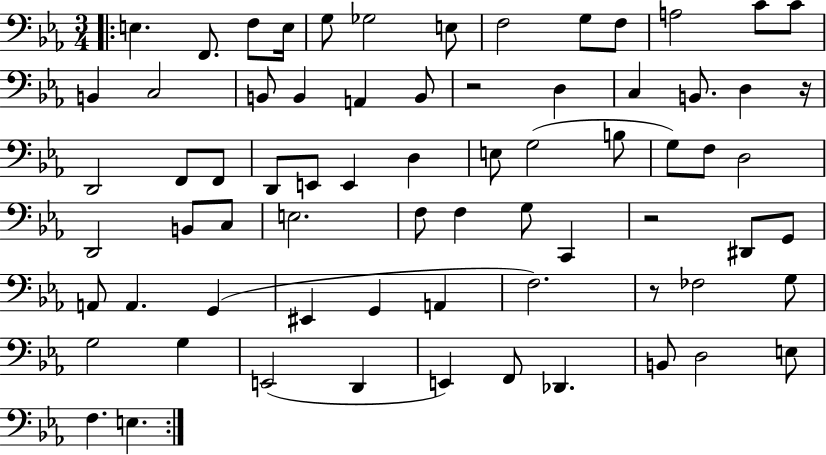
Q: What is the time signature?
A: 3/4